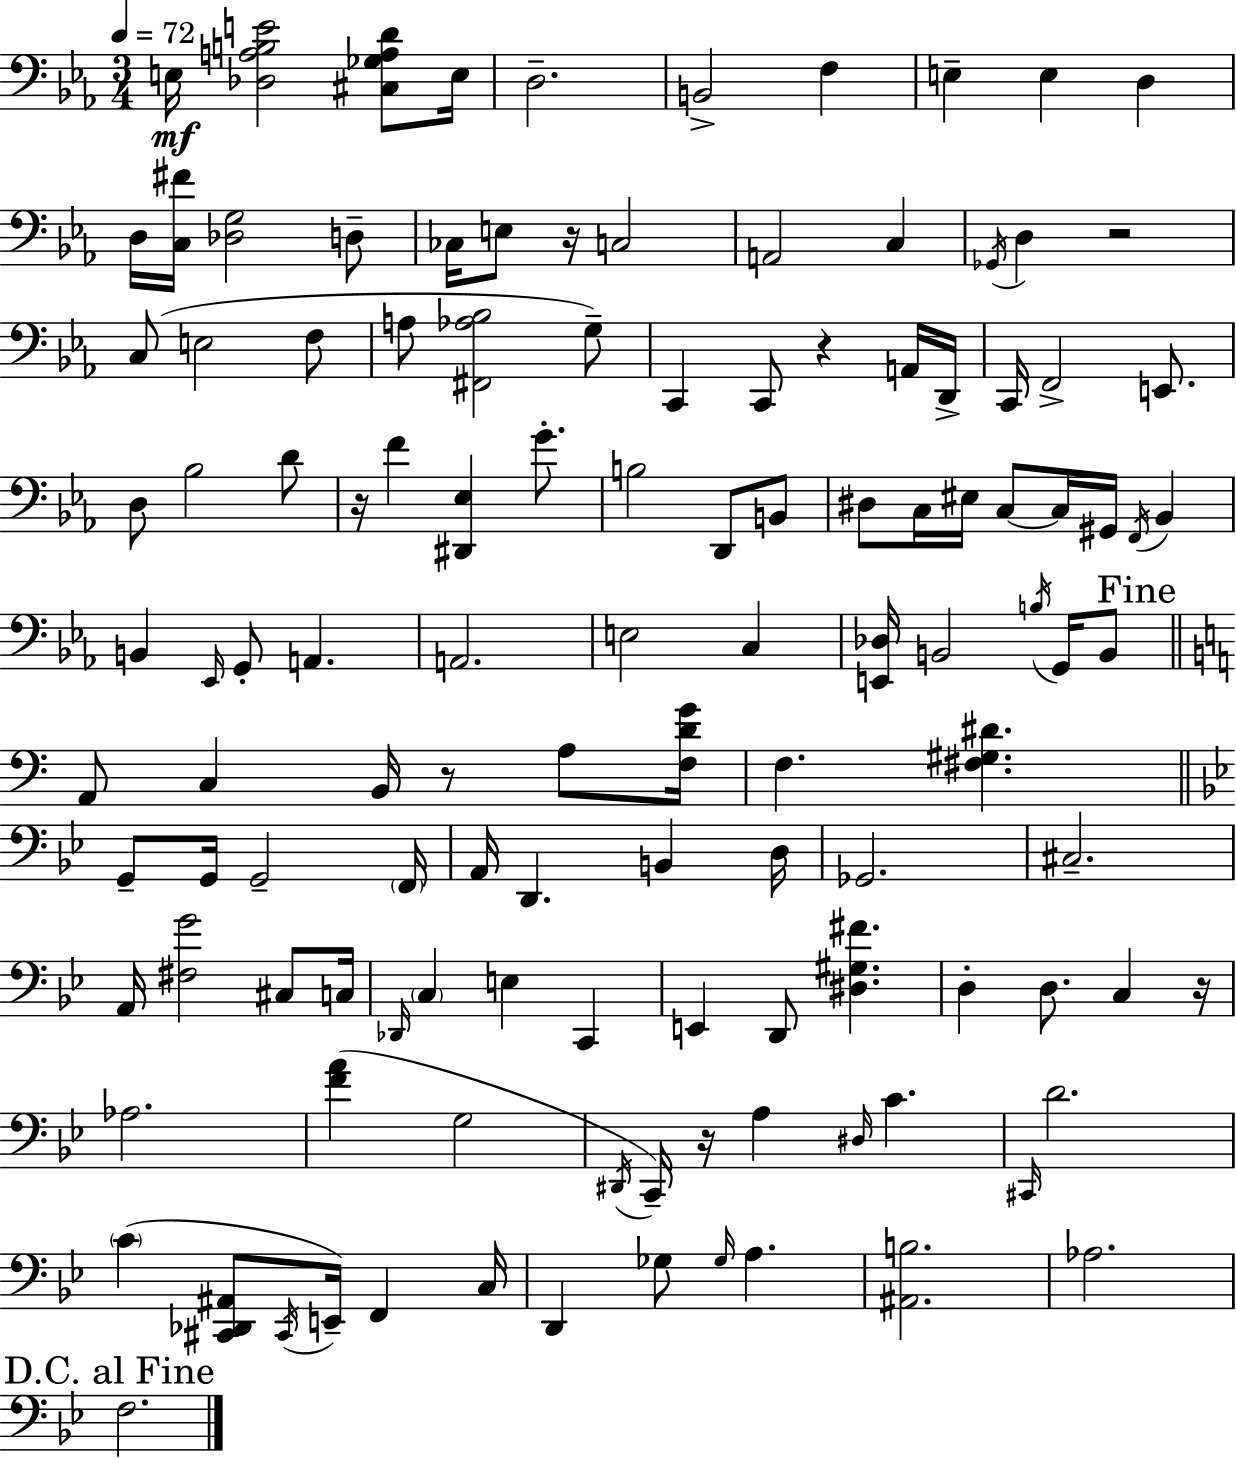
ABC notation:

X:1
T:
M:3/4
L:1/8
Q:1/4=72
K:Cm clef=bass
!mf!=E,/2 [_D,=A,=B,=E]4 [^C,_G,=A,=D] =E,/2 | !tenuto!D,6 | !accent!=B,,4 F,2 | !tenuto!=E,2 =E,2 D,2 |
D,/2 [C,^F]/2 [_D,G,]4 !tenuto!=D, | _C,/2 =E, z/2 =C,4 | =A,,4 C,2 | {/_G,,/2} D,2 z4 |
(C, =E,4 F, | =A, [^F,,_A,B,]4 !tenuto!G,) | C,,2 C,, z2 =A,,/2 !accent!D,,/2 | C,,/2 !accent!F,,4 =E,,3/2 |
D, B,4 D | z/2 F2 [^D,,E,]2 .G3/2 | =B,4 D,, =B,, | ^D, C,/2 ^E,/2 C,- C,/2 ^G,,/2 {/F,,/2} B,,2 |
=B,,2 {E,,/2} .G,, =A,,3 | =A,,6 | =E,4 C,2 | [=E,,_D,]/2 =B,,4 {/=B,/2} G,,/2 =B,, "^Fine"||
K:Am clef=bass
A,, C,2 B,,/2 z A, [F,DG]/2 | F,3 [^F,^G,^D]3 ||
K:Gm clef=bass
!tenuto!G,, G,,/2 !tenuto!G,,4 F,,/2 | A,,/2 D,,3 =B,,2 D,/2 | _G,,6 | !tenuto!^C,6 |
A,,/2 [^F,G]4 ^C, =C,/2 | {_D,,/2} C,2 =E,2 C,,2 | =E,,2 D,, [^D,^G,^F]3 | .D,2 D,3/2 C,2 z/2 |
_A,6 | ([FA]2 G,4 | {/^D,,/2} !tenuto!C,,/2) z/2 A,2 {^D,/2} C3 | {^C,,/2} D6 |
(C2 [^C,,_D,,^A,,] {/^C,,/2} !tenuto!=E,,/2) F,,2 =C,/2 | D,,2 _G, {_G,/2} A,3 | [^A,,=B,]6 | _A,6 |
F,6 "^D.C. al Fine"|]